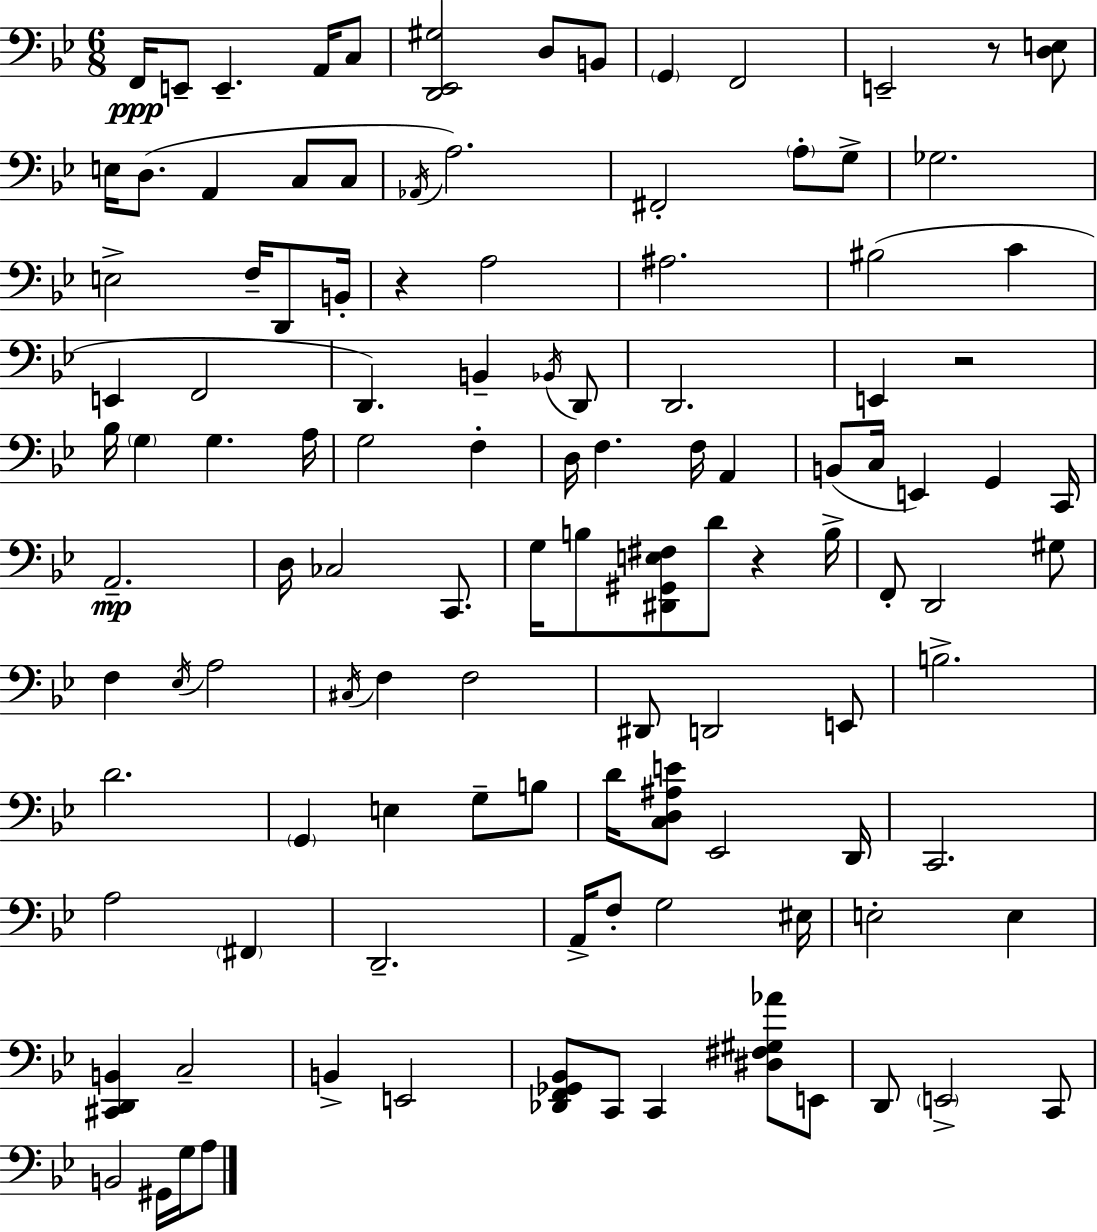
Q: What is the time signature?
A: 6/8